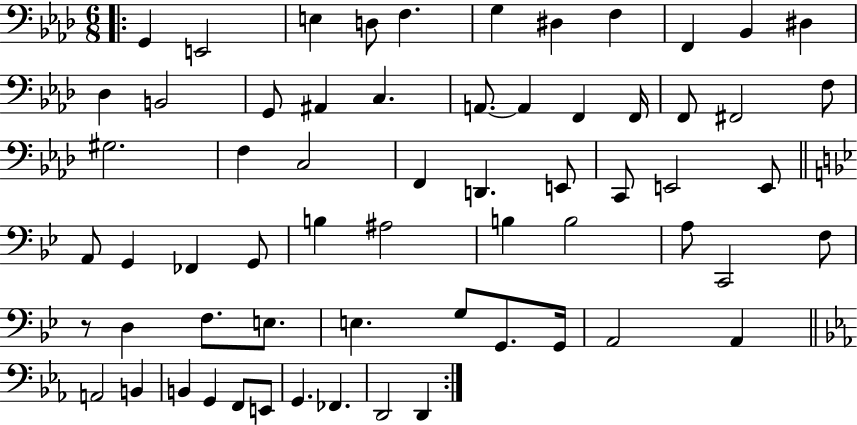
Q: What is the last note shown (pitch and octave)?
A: D2